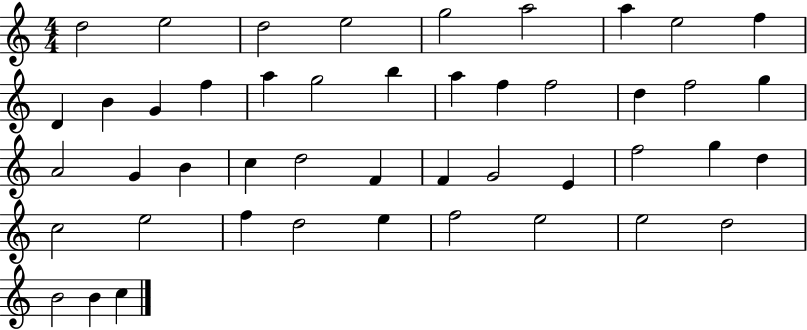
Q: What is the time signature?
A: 4/4